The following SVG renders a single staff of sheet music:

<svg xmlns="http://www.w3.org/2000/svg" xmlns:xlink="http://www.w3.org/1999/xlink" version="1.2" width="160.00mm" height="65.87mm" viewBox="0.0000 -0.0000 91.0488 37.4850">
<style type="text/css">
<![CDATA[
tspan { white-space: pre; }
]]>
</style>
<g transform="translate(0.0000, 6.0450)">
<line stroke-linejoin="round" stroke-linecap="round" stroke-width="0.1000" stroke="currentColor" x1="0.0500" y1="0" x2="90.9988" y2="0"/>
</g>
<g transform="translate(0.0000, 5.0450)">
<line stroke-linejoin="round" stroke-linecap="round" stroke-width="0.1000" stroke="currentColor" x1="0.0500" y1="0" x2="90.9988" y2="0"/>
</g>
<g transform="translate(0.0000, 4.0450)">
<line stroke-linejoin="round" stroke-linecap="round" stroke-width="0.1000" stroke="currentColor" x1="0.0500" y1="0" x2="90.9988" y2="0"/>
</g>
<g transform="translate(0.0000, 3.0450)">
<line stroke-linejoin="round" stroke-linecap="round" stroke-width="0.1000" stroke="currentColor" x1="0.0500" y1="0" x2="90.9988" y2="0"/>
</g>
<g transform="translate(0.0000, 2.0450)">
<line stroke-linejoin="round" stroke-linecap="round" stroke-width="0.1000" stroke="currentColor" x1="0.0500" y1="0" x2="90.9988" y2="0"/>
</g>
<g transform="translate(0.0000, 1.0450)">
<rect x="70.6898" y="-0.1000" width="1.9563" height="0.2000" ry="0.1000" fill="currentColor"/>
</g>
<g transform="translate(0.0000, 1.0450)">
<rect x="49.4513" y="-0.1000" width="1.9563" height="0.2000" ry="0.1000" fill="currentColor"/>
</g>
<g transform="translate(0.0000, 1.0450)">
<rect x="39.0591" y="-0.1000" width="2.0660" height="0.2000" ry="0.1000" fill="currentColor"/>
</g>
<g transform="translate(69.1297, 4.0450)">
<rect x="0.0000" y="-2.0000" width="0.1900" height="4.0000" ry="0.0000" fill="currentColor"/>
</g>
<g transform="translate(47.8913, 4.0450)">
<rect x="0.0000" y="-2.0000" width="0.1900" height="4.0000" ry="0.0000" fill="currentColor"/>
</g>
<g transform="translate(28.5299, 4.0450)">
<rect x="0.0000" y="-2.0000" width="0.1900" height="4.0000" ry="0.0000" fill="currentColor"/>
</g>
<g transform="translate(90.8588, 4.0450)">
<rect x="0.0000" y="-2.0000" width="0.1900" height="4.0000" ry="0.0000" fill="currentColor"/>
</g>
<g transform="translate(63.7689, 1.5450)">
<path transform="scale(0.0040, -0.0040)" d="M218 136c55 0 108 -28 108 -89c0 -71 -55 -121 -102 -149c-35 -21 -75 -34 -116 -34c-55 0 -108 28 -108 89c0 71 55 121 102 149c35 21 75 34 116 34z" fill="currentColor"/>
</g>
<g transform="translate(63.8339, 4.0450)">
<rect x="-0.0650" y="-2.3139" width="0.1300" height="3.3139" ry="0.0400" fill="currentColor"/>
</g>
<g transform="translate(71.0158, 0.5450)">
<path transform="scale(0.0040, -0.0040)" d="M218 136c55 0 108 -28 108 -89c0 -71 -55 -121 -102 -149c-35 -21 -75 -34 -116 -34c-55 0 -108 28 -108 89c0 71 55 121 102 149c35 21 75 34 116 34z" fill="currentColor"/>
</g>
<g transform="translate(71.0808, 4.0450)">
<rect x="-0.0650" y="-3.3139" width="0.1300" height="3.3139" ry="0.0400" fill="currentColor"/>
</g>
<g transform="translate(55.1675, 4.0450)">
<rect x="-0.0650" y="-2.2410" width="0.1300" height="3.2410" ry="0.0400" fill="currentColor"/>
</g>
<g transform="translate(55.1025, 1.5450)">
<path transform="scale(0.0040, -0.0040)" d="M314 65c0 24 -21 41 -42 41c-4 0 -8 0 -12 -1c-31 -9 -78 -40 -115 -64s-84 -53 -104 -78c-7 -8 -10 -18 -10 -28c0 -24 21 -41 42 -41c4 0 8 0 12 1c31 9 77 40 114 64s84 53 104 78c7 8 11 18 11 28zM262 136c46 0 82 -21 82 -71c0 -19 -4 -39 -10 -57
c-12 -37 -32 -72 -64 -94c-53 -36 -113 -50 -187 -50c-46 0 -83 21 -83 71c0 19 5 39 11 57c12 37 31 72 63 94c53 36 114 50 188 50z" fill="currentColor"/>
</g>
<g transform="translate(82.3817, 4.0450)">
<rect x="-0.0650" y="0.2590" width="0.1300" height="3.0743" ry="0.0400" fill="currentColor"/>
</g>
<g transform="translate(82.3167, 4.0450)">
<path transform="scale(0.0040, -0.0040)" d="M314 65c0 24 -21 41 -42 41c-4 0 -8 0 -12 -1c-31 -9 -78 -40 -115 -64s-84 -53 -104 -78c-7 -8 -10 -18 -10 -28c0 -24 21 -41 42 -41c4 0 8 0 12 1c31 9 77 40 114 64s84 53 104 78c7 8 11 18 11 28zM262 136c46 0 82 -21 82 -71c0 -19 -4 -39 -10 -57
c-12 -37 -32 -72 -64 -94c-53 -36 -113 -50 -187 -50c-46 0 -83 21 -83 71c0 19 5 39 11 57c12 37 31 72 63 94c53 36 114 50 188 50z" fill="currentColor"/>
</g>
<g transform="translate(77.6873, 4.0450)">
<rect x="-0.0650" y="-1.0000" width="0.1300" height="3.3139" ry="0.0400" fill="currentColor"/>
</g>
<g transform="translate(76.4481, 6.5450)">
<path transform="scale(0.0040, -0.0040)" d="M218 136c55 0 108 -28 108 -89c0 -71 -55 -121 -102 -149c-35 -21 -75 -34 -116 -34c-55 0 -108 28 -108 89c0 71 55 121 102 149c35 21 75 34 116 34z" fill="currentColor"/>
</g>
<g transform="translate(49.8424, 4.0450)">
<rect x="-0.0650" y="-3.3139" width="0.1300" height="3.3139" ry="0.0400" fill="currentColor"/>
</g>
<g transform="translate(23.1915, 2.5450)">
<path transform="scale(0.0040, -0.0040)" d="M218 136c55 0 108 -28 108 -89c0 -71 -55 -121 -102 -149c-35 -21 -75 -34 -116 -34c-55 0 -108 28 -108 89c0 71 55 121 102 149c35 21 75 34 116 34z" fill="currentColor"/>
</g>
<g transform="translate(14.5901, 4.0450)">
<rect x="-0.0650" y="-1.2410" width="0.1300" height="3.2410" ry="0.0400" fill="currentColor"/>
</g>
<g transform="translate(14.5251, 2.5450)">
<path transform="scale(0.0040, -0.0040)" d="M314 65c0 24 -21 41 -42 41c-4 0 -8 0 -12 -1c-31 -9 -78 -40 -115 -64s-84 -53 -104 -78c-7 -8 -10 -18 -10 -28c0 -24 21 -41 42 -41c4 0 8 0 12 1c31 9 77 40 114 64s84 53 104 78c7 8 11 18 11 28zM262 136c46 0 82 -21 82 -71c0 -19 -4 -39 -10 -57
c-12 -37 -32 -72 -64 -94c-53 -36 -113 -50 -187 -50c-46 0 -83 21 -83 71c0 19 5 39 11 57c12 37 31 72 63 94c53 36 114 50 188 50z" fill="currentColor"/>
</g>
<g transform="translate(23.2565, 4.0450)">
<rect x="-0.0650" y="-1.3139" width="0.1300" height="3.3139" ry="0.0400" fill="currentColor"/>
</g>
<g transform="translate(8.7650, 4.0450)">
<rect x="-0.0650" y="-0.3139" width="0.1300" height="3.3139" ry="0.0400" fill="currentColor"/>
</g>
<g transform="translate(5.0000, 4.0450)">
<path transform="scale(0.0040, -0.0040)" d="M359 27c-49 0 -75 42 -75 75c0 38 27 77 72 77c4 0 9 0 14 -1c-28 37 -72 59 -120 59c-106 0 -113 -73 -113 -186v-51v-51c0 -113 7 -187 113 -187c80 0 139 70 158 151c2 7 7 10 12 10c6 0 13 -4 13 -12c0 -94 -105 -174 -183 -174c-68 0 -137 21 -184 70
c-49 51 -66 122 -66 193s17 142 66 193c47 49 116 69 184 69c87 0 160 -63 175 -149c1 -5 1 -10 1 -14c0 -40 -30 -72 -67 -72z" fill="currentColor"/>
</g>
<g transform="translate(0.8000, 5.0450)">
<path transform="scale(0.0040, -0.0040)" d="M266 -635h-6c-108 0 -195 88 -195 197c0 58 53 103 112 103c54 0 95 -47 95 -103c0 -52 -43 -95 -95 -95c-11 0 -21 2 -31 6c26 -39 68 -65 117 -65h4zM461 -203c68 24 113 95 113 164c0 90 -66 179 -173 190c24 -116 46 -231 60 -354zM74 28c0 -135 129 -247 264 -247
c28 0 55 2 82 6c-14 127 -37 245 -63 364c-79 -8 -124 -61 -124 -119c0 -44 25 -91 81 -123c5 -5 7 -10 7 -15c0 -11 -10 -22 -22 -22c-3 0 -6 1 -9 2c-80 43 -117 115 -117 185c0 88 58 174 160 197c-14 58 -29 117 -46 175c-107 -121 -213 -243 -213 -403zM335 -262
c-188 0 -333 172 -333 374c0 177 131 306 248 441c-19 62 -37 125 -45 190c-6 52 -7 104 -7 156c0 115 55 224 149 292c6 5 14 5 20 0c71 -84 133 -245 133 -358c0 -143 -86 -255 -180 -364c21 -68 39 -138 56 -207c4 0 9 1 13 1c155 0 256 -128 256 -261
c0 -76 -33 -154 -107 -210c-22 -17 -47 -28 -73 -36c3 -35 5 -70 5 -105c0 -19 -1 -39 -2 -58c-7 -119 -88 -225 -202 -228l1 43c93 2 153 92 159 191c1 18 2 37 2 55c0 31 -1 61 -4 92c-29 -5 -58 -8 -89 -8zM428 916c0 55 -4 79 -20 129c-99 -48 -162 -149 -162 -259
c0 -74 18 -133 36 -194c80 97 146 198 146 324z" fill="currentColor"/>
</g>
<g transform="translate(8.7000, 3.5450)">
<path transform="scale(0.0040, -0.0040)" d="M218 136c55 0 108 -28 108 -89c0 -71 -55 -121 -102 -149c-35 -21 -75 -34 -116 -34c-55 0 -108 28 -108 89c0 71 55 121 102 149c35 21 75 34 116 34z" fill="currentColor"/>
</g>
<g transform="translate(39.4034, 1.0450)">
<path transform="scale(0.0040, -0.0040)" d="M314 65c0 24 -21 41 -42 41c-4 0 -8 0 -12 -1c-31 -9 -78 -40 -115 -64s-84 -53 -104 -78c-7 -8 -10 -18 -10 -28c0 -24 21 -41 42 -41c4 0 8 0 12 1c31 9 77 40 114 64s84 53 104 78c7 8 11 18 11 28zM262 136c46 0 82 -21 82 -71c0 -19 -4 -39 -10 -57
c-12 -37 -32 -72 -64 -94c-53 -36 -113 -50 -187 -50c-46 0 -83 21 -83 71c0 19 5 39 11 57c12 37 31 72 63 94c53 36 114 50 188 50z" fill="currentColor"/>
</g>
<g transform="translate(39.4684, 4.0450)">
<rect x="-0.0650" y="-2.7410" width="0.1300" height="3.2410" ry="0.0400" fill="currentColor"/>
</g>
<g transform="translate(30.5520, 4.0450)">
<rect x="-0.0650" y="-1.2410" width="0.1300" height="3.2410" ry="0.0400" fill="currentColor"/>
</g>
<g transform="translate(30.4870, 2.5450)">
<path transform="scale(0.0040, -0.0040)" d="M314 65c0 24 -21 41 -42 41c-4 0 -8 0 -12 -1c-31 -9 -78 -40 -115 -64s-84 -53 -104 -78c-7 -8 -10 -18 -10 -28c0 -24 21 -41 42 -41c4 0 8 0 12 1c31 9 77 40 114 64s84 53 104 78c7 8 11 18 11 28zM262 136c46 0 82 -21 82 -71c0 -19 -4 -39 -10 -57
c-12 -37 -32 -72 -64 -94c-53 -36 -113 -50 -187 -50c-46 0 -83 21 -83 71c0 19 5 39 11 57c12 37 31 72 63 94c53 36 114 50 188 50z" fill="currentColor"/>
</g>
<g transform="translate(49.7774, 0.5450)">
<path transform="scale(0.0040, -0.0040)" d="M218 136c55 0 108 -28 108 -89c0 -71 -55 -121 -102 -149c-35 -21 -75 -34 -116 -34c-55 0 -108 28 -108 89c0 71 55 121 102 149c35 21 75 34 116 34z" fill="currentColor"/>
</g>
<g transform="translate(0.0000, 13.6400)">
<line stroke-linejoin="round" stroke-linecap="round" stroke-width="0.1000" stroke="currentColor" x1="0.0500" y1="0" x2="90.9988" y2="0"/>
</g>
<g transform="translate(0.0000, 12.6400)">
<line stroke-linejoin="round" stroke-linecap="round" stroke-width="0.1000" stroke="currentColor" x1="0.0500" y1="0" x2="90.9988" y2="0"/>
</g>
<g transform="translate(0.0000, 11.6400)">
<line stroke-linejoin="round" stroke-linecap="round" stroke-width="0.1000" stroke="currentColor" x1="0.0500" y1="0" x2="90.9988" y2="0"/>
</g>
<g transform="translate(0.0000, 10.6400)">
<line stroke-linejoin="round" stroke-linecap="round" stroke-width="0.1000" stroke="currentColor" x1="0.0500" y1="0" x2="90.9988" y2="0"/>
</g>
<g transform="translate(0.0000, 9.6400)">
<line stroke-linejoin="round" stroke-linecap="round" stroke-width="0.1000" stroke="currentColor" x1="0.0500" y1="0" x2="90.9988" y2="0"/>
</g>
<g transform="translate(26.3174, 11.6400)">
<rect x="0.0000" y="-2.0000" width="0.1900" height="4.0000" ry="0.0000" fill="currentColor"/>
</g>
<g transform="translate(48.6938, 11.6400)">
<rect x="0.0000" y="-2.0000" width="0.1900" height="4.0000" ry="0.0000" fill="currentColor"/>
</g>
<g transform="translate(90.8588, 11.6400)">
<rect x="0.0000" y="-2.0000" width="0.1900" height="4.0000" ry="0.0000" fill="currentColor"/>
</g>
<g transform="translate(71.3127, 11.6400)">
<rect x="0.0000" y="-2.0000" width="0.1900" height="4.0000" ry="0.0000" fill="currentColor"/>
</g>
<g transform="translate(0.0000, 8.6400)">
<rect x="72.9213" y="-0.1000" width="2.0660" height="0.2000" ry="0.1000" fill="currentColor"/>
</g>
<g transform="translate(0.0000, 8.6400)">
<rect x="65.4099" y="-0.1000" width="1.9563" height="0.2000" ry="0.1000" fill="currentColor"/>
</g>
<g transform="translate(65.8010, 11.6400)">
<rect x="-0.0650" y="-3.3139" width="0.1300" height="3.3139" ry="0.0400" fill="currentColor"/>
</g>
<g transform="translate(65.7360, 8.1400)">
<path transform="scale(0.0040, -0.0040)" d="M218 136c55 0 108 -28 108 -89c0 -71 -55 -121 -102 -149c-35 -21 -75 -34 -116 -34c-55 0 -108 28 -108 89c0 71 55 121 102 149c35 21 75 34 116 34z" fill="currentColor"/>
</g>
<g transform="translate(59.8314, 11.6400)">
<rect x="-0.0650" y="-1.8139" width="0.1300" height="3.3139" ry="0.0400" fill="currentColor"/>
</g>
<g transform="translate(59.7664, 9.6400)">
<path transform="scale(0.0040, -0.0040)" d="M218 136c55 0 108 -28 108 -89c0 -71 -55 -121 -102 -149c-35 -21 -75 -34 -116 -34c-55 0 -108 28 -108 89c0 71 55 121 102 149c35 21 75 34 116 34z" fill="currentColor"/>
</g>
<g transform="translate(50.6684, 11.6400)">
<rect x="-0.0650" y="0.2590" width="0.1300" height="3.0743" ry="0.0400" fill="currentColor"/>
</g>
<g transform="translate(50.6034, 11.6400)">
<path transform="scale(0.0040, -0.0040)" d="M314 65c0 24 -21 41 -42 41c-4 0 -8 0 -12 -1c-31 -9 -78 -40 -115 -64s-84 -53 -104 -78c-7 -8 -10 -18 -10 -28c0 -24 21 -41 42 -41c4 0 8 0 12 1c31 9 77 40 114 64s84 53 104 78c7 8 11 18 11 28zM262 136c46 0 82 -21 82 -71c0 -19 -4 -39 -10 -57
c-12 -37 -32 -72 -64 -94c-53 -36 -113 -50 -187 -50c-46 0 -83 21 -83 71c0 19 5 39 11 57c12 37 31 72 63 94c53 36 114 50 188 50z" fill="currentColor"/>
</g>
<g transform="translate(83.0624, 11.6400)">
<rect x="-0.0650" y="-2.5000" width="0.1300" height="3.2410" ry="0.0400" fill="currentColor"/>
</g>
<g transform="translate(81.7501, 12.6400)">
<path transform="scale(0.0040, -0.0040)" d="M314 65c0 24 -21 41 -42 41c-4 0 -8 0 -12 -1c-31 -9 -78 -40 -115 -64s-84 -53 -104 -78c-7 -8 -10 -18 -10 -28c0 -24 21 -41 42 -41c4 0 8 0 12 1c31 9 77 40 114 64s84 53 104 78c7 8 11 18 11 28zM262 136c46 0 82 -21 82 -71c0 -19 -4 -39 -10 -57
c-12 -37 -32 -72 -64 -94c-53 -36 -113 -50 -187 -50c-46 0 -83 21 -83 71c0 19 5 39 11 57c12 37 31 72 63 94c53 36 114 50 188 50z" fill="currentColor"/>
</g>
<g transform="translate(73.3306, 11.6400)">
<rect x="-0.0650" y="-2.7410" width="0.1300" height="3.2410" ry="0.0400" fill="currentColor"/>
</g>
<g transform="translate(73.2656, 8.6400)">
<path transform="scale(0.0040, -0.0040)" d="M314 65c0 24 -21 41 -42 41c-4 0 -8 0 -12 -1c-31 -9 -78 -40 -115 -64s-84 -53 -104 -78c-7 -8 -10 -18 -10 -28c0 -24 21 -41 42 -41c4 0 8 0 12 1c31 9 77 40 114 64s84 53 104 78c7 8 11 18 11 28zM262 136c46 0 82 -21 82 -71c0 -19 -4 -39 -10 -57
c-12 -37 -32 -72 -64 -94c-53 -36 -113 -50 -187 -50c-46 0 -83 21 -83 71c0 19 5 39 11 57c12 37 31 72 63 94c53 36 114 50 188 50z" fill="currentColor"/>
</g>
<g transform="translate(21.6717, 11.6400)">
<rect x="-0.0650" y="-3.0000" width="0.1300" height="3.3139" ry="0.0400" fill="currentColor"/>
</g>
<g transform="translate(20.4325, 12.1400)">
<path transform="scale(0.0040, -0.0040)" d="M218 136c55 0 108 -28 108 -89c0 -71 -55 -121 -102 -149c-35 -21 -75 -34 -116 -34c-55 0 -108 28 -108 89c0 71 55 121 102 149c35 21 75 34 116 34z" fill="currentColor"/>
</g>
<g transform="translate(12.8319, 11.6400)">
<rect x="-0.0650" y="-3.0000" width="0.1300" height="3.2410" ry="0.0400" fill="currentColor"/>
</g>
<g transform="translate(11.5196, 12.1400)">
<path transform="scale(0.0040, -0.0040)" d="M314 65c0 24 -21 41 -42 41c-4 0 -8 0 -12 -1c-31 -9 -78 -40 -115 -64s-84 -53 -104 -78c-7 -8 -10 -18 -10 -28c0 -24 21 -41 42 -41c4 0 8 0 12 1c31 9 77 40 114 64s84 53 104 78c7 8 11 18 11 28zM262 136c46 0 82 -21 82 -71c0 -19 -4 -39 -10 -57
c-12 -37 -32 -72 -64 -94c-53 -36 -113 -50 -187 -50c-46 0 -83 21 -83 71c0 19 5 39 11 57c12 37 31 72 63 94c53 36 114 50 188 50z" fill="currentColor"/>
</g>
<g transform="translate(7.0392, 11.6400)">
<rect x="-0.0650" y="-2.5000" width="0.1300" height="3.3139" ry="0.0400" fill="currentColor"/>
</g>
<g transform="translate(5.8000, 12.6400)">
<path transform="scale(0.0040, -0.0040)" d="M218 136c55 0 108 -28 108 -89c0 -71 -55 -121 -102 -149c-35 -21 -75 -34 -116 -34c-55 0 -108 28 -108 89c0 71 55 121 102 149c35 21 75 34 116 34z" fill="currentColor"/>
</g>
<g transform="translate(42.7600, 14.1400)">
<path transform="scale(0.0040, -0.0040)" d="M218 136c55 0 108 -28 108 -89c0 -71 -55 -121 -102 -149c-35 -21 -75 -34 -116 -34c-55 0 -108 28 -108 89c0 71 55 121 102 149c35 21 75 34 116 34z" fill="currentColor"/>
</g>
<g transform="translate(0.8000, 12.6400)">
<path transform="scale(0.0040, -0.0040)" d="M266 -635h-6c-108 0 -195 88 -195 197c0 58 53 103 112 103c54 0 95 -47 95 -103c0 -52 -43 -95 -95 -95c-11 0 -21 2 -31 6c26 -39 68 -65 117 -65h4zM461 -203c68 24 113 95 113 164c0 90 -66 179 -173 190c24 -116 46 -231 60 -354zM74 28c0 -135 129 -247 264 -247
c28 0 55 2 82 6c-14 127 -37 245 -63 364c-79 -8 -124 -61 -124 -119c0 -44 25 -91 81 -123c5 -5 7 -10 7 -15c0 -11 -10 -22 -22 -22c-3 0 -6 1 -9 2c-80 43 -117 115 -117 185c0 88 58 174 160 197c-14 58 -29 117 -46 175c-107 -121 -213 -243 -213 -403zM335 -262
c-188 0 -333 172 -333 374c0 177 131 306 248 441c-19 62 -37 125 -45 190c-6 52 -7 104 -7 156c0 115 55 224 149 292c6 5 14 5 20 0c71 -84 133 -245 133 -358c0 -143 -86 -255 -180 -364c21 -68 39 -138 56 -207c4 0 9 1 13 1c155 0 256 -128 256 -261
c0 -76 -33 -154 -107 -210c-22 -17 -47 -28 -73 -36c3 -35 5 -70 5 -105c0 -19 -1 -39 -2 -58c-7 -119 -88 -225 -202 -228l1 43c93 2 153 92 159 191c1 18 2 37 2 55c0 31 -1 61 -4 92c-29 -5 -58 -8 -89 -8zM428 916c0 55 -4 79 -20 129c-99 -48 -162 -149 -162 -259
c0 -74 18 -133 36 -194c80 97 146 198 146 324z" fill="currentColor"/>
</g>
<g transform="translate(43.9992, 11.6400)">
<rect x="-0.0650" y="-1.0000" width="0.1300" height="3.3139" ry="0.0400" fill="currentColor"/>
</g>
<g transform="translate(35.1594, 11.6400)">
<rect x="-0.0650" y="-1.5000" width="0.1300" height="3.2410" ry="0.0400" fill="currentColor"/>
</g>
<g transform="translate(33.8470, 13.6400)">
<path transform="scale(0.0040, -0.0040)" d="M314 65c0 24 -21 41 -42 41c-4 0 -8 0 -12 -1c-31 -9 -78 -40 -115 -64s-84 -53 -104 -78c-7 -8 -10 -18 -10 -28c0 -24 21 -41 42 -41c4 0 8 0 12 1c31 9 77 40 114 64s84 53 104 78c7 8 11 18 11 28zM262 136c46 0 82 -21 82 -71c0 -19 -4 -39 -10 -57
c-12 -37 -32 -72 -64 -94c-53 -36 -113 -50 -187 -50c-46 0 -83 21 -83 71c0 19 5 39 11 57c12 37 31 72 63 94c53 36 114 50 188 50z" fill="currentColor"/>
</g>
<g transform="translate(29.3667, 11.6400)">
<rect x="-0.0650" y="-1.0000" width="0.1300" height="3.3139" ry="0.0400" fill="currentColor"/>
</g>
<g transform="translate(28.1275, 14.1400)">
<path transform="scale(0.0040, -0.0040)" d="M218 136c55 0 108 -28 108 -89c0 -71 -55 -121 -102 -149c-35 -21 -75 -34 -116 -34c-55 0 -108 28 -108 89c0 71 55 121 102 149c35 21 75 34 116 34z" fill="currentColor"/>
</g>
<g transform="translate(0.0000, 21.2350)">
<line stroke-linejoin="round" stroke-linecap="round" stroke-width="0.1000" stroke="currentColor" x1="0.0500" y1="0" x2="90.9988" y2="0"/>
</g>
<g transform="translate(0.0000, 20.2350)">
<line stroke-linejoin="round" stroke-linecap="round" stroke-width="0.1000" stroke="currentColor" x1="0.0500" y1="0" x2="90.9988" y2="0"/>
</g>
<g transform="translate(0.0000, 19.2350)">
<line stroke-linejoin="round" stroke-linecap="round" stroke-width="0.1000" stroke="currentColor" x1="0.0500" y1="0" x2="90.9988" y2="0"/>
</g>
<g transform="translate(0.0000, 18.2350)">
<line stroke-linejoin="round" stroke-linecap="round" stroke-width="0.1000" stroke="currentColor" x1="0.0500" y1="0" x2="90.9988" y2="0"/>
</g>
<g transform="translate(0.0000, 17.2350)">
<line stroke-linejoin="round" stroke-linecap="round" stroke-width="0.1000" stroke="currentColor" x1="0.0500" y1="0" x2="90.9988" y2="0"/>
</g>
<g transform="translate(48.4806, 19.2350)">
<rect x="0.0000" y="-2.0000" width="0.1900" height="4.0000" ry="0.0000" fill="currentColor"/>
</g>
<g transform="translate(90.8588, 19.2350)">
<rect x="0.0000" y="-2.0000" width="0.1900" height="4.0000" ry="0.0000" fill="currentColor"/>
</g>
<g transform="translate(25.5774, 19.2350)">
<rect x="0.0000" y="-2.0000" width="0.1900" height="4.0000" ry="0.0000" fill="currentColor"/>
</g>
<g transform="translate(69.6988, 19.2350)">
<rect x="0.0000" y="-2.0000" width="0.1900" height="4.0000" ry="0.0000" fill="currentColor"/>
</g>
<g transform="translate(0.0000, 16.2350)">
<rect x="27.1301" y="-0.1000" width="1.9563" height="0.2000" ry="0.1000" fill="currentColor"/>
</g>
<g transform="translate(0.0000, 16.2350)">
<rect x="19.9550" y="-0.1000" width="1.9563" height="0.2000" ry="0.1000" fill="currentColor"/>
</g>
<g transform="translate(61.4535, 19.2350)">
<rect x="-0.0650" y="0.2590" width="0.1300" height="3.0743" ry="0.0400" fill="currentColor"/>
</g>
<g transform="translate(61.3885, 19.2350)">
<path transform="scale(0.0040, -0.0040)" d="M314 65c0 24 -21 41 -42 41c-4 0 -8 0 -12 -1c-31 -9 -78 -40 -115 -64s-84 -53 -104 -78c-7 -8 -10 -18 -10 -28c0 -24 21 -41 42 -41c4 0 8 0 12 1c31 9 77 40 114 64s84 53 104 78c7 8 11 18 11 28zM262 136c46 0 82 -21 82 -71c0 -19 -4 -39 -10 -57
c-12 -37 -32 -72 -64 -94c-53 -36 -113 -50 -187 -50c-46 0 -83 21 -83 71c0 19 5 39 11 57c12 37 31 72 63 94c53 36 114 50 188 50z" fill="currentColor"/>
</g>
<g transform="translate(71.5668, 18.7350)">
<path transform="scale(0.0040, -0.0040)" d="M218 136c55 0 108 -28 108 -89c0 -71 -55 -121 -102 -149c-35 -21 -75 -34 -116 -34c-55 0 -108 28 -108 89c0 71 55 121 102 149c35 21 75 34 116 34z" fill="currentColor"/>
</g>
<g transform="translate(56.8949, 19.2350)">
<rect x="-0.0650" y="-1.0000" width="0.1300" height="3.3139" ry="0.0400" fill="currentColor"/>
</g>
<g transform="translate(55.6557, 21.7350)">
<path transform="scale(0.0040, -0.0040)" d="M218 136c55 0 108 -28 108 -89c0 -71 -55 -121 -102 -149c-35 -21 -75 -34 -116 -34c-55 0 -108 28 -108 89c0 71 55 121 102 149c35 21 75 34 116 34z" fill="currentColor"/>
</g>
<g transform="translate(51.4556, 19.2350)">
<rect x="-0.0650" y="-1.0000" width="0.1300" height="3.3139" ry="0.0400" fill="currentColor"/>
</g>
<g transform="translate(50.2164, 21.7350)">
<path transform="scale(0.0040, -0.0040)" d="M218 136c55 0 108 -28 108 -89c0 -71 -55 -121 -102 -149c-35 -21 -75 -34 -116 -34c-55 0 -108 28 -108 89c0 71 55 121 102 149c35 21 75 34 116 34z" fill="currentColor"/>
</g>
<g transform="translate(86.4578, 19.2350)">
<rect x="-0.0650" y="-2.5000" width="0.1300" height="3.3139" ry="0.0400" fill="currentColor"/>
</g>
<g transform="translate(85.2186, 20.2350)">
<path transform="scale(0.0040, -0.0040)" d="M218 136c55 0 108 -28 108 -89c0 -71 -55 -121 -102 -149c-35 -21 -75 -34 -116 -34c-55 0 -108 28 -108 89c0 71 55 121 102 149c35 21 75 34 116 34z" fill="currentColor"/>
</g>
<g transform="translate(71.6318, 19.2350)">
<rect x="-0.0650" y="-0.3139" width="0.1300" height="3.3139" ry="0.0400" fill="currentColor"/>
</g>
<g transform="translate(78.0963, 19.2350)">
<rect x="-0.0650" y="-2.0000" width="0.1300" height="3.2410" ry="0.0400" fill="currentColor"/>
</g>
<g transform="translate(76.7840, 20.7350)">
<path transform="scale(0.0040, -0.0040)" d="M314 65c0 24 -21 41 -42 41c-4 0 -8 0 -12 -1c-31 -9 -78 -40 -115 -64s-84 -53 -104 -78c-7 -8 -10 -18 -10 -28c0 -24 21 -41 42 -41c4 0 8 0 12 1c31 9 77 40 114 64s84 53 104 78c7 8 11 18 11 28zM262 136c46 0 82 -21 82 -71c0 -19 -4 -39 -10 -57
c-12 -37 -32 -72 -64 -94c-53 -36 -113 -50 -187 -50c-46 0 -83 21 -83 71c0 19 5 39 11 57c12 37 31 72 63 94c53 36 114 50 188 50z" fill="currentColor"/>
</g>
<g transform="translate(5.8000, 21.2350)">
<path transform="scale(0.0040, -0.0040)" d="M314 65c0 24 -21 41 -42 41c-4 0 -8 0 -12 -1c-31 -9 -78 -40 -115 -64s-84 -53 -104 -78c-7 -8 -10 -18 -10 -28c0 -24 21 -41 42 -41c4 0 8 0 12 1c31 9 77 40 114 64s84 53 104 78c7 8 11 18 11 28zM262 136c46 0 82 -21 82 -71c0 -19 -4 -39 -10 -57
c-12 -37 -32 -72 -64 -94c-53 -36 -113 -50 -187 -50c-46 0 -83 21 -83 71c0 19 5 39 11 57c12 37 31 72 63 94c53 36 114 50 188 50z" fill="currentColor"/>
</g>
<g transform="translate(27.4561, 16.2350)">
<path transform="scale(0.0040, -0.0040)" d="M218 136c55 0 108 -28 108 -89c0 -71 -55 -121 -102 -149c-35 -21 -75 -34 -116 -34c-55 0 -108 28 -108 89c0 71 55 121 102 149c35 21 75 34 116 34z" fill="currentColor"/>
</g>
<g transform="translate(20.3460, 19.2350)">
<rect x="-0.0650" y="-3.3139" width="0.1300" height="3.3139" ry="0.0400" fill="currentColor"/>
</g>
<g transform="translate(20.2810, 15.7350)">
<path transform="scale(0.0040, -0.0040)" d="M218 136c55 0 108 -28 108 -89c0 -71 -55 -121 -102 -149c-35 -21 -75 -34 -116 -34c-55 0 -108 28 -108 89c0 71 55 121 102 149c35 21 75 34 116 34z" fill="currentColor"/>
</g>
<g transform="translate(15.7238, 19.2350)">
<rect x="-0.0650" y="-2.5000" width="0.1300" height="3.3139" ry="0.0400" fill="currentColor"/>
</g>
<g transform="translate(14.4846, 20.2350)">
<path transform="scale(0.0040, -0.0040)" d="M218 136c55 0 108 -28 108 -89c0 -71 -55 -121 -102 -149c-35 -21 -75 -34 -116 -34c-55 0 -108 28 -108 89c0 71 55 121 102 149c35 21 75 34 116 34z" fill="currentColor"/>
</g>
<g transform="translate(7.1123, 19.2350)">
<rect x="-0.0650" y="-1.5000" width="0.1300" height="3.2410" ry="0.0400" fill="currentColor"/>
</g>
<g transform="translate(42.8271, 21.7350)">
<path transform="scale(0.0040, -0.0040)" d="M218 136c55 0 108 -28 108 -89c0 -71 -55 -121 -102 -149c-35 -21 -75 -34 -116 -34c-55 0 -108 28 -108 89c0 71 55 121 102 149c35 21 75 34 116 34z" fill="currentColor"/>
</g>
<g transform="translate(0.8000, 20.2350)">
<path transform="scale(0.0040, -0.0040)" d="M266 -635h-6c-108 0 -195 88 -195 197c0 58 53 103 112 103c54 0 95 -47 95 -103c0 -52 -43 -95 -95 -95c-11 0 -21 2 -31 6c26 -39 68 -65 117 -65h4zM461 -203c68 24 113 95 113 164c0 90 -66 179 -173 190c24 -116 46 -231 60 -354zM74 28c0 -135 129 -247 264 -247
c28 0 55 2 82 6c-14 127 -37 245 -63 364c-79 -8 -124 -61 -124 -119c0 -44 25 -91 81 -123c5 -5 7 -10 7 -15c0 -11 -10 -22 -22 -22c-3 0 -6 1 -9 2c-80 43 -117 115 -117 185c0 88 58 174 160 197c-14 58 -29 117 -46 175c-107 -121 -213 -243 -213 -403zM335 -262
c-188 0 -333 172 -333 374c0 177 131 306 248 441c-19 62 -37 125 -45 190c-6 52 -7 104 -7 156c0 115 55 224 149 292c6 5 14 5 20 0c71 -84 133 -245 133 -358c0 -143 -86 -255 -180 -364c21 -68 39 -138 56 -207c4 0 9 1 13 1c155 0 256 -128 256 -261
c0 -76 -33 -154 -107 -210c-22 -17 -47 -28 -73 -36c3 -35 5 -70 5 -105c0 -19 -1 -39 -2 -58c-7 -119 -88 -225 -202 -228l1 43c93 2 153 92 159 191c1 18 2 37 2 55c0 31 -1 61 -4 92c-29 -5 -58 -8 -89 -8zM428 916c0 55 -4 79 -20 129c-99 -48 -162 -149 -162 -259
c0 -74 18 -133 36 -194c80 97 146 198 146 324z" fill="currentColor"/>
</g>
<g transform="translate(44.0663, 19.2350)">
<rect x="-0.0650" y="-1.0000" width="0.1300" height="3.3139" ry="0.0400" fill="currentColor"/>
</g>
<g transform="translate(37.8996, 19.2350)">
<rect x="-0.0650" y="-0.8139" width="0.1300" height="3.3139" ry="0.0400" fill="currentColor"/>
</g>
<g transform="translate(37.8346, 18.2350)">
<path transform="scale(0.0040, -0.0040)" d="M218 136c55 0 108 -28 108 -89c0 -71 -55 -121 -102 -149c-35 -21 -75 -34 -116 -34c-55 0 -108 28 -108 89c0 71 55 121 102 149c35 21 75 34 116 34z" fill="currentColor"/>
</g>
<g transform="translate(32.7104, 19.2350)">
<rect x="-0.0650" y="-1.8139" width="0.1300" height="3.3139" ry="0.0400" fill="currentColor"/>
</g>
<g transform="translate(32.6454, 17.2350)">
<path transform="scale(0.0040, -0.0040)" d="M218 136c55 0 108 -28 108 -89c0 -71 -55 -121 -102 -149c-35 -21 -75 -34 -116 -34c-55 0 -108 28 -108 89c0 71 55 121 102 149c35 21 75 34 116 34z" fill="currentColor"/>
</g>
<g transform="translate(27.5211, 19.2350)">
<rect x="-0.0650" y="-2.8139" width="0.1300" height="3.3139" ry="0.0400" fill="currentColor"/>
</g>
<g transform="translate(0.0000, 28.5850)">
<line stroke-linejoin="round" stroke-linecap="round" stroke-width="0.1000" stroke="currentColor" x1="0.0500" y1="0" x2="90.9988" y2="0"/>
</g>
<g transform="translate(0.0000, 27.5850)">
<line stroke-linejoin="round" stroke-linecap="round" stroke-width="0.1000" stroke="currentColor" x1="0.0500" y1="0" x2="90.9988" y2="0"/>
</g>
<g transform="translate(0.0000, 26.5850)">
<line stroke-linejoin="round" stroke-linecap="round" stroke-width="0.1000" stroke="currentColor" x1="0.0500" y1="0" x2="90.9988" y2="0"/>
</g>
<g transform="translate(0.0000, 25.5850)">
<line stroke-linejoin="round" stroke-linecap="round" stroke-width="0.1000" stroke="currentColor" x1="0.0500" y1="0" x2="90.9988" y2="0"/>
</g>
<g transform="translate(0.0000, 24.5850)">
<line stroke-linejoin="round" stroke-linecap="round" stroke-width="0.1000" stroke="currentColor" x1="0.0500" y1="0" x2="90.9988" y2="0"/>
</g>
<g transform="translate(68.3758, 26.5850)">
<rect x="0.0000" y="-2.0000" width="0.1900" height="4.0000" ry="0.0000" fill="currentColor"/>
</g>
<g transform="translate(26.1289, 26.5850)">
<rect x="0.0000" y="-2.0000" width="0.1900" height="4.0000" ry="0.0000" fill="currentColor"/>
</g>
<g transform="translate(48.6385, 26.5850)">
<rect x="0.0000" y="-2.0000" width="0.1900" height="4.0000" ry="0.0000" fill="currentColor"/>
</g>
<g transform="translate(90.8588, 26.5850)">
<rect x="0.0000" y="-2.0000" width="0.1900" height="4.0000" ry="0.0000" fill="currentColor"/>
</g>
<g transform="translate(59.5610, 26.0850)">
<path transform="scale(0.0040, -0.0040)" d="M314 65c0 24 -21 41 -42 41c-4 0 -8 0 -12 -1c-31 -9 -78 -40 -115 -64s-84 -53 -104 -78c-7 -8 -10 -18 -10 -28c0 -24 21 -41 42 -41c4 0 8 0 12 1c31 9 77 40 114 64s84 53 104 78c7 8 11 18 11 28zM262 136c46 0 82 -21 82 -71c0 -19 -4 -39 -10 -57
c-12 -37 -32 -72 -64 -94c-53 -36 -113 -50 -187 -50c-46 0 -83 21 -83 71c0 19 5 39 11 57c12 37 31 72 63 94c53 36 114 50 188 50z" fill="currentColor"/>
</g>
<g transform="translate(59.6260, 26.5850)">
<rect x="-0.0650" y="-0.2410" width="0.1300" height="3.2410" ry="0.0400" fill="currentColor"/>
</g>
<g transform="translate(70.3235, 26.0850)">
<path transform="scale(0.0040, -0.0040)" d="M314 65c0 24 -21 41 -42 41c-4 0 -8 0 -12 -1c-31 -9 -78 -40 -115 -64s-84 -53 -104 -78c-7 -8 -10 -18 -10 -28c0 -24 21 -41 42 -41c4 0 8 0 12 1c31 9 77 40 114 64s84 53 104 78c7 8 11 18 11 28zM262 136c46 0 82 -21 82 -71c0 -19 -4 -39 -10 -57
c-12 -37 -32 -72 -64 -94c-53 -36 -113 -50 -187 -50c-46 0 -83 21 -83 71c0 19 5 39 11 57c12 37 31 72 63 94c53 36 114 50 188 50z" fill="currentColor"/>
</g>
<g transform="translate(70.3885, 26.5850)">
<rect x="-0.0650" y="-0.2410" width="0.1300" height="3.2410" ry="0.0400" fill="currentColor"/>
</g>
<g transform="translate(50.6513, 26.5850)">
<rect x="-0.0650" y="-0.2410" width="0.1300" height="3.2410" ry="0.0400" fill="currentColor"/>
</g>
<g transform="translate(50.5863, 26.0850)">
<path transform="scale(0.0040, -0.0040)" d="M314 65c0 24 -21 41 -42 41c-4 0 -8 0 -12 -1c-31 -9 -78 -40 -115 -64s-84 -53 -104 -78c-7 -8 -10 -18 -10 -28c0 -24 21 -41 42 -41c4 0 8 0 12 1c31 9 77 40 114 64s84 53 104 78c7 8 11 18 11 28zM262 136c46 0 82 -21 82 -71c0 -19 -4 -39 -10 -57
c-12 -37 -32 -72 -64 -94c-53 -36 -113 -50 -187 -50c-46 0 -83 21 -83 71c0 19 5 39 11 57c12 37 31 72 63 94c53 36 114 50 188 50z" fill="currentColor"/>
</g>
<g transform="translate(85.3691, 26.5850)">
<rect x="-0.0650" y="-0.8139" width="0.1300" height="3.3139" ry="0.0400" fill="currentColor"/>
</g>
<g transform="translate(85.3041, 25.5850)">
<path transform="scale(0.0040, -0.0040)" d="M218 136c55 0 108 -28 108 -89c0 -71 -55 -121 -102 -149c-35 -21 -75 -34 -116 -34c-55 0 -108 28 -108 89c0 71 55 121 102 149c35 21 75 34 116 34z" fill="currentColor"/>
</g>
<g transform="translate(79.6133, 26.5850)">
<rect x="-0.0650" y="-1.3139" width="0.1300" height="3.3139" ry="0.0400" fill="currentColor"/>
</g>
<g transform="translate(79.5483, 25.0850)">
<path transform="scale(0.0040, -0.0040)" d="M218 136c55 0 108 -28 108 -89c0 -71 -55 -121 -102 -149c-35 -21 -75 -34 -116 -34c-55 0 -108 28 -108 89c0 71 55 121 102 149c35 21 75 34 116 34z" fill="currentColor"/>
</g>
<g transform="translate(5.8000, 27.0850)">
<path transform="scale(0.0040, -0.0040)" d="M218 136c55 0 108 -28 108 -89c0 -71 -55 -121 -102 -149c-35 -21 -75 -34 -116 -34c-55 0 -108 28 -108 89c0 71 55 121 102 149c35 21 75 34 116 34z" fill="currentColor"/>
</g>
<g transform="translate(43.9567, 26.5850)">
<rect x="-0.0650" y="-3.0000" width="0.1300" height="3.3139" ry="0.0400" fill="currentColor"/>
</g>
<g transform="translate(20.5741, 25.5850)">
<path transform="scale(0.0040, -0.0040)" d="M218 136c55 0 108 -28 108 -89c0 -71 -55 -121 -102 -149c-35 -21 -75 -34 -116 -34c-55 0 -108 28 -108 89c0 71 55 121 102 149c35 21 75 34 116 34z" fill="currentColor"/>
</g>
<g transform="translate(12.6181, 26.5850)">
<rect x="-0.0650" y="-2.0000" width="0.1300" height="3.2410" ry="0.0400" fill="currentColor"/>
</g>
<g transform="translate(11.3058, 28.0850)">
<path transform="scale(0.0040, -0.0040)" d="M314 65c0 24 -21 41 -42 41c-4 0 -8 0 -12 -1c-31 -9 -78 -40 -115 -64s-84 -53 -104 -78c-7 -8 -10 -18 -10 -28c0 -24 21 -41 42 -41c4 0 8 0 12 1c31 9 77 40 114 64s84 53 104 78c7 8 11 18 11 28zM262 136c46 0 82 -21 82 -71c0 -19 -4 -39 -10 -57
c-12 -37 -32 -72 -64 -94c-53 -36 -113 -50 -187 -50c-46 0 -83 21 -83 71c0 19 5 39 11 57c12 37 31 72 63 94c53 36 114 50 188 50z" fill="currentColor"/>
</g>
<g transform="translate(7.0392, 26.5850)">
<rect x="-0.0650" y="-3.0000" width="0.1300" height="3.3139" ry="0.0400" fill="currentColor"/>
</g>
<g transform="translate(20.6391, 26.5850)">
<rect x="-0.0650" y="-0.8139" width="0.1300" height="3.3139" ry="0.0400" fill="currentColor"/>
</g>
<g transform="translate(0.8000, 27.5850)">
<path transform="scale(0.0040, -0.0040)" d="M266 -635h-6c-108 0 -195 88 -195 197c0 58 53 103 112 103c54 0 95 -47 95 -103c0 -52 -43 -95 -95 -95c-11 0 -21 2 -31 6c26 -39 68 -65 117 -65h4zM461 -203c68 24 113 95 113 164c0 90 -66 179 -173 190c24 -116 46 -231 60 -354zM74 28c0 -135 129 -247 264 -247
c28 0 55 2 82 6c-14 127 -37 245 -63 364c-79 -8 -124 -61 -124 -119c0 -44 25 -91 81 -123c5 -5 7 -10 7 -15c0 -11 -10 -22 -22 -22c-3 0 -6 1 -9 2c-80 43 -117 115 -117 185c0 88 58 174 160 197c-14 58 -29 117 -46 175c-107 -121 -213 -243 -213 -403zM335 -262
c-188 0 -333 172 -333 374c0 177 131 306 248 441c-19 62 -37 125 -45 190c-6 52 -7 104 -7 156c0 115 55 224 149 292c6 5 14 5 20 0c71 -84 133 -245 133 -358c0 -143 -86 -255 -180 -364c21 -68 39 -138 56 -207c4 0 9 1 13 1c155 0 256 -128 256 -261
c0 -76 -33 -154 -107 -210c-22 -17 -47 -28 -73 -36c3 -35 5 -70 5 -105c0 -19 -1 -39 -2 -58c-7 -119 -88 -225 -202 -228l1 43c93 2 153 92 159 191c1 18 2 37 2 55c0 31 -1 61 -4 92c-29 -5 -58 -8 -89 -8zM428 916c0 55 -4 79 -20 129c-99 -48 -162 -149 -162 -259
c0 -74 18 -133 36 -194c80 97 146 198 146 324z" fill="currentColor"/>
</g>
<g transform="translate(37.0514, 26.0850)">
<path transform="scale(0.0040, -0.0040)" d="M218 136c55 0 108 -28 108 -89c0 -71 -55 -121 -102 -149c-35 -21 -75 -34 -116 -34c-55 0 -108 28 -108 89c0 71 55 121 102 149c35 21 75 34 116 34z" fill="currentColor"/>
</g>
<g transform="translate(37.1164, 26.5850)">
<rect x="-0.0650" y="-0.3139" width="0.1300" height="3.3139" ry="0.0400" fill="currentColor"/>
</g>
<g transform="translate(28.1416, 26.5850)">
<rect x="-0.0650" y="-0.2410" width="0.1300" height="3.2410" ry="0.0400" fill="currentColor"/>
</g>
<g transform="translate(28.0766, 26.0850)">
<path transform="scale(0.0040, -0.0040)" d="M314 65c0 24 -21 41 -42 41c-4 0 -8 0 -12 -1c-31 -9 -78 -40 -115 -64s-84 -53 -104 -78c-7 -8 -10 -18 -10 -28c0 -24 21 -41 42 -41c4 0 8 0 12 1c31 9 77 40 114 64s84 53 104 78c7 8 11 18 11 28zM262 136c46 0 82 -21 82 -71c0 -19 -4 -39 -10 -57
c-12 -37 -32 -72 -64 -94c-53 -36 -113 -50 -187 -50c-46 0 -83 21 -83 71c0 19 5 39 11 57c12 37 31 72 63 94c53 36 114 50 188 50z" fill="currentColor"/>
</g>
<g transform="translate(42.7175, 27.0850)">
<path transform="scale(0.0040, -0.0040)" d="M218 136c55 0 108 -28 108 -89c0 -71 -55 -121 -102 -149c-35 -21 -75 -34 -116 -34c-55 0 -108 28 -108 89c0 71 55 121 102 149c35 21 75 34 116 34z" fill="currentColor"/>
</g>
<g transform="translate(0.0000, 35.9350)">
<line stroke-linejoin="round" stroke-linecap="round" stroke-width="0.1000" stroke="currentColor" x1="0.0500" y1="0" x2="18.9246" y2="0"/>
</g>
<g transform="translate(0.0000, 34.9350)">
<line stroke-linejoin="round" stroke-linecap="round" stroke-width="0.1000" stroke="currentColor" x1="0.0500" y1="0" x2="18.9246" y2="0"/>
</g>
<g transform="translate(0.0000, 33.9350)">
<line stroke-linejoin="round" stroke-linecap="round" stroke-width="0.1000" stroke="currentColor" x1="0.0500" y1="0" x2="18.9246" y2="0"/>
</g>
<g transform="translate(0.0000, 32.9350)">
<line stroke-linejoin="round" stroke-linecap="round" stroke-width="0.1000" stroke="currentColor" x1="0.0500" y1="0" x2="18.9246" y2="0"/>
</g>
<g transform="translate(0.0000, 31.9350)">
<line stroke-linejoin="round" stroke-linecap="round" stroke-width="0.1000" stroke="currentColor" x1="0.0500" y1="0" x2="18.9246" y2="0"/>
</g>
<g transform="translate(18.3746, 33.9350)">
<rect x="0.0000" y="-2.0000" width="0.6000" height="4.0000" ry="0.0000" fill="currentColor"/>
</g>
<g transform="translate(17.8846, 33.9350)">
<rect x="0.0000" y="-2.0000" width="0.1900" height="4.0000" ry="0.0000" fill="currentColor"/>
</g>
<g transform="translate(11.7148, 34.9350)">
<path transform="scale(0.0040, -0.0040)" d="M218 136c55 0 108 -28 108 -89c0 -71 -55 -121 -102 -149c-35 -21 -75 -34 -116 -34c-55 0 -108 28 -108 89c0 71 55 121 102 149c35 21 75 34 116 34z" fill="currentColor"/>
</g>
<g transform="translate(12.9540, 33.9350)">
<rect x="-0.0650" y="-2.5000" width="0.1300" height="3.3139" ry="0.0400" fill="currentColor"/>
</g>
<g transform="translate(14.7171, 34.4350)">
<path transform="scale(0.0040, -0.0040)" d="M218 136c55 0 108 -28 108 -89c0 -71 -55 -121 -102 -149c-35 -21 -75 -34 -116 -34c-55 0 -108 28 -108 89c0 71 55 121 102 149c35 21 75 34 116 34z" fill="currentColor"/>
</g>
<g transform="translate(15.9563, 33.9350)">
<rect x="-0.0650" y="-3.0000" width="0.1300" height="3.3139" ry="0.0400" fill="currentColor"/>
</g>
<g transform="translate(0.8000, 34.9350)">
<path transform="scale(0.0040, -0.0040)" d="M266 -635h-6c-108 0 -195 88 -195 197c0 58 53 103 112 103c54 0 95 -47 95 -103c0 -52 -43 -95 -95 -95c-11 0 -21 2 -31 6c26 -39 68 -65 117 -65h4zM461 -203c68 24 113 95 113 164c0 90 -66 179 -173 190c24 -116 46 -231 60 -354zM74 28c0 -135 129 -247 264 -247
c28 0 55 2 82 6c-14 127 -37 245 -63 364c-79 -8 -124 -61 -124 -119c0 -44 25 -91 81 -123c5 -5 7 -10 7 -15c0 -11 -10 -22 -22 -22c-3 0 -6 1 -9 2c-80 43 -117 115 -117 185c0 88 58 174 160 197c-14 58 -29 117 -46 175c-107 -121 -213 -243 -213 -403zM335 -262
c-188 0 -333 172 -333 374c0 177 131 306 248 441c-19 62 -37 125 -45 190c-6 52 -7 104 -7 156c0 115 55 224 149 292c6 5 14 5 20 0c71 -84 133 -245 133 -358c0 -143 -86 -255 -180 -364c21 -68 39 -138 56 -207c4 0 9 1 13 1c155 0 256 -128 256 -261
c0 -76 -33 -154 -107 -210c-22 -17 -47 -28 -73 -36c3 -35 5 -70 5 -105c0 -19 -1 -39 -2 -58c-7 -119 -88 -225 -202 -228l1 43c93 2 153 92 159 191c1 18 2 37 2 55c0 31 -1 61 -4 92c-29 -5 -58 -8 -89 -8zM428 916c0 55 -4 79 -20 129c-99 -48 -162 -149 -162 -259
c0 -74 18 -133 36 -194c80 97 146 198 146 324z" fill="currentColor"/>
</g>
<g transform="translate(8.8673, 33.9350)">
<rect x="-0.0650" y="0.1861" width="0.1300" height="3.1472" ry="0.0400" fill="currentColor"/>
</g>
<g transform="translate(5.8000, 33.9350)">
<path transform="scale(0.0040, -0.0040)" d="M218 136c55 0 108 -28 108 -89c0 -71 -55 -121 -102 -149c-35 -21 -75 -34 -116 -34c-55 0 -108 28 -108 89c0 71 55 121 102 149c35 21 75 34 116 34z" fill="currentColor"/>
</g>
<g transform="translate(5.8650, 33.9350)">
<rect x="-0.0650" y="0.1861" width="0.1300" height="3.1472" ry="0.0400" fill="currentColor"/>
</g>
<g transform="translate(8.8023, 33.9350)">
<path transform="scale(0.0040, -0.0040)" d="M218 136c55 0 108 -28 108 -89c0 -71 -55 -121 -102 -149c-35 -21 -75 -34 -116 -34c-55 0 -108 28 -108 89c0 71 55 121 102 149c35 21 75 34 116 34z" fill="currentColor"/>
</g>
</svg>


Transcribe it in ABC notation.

X:1
T:
M:C
L:1/8
K:C
c2 e4 e2 | e4 a4 | b2 g4 g2 | b2 D2 B4 |
G2 A4 A2 | D2 E4 D2 | B4 f2 b2 | a4 G4 |
E4 G2 b2 | a2 f2 d2 D2 | D2 D2 B4 | c2 F4 G2 |
A2 F4 d2 | c4 c2 A2 | c4 c4 | c4 e2 d2 |
B2 B2 G2 A2 |]